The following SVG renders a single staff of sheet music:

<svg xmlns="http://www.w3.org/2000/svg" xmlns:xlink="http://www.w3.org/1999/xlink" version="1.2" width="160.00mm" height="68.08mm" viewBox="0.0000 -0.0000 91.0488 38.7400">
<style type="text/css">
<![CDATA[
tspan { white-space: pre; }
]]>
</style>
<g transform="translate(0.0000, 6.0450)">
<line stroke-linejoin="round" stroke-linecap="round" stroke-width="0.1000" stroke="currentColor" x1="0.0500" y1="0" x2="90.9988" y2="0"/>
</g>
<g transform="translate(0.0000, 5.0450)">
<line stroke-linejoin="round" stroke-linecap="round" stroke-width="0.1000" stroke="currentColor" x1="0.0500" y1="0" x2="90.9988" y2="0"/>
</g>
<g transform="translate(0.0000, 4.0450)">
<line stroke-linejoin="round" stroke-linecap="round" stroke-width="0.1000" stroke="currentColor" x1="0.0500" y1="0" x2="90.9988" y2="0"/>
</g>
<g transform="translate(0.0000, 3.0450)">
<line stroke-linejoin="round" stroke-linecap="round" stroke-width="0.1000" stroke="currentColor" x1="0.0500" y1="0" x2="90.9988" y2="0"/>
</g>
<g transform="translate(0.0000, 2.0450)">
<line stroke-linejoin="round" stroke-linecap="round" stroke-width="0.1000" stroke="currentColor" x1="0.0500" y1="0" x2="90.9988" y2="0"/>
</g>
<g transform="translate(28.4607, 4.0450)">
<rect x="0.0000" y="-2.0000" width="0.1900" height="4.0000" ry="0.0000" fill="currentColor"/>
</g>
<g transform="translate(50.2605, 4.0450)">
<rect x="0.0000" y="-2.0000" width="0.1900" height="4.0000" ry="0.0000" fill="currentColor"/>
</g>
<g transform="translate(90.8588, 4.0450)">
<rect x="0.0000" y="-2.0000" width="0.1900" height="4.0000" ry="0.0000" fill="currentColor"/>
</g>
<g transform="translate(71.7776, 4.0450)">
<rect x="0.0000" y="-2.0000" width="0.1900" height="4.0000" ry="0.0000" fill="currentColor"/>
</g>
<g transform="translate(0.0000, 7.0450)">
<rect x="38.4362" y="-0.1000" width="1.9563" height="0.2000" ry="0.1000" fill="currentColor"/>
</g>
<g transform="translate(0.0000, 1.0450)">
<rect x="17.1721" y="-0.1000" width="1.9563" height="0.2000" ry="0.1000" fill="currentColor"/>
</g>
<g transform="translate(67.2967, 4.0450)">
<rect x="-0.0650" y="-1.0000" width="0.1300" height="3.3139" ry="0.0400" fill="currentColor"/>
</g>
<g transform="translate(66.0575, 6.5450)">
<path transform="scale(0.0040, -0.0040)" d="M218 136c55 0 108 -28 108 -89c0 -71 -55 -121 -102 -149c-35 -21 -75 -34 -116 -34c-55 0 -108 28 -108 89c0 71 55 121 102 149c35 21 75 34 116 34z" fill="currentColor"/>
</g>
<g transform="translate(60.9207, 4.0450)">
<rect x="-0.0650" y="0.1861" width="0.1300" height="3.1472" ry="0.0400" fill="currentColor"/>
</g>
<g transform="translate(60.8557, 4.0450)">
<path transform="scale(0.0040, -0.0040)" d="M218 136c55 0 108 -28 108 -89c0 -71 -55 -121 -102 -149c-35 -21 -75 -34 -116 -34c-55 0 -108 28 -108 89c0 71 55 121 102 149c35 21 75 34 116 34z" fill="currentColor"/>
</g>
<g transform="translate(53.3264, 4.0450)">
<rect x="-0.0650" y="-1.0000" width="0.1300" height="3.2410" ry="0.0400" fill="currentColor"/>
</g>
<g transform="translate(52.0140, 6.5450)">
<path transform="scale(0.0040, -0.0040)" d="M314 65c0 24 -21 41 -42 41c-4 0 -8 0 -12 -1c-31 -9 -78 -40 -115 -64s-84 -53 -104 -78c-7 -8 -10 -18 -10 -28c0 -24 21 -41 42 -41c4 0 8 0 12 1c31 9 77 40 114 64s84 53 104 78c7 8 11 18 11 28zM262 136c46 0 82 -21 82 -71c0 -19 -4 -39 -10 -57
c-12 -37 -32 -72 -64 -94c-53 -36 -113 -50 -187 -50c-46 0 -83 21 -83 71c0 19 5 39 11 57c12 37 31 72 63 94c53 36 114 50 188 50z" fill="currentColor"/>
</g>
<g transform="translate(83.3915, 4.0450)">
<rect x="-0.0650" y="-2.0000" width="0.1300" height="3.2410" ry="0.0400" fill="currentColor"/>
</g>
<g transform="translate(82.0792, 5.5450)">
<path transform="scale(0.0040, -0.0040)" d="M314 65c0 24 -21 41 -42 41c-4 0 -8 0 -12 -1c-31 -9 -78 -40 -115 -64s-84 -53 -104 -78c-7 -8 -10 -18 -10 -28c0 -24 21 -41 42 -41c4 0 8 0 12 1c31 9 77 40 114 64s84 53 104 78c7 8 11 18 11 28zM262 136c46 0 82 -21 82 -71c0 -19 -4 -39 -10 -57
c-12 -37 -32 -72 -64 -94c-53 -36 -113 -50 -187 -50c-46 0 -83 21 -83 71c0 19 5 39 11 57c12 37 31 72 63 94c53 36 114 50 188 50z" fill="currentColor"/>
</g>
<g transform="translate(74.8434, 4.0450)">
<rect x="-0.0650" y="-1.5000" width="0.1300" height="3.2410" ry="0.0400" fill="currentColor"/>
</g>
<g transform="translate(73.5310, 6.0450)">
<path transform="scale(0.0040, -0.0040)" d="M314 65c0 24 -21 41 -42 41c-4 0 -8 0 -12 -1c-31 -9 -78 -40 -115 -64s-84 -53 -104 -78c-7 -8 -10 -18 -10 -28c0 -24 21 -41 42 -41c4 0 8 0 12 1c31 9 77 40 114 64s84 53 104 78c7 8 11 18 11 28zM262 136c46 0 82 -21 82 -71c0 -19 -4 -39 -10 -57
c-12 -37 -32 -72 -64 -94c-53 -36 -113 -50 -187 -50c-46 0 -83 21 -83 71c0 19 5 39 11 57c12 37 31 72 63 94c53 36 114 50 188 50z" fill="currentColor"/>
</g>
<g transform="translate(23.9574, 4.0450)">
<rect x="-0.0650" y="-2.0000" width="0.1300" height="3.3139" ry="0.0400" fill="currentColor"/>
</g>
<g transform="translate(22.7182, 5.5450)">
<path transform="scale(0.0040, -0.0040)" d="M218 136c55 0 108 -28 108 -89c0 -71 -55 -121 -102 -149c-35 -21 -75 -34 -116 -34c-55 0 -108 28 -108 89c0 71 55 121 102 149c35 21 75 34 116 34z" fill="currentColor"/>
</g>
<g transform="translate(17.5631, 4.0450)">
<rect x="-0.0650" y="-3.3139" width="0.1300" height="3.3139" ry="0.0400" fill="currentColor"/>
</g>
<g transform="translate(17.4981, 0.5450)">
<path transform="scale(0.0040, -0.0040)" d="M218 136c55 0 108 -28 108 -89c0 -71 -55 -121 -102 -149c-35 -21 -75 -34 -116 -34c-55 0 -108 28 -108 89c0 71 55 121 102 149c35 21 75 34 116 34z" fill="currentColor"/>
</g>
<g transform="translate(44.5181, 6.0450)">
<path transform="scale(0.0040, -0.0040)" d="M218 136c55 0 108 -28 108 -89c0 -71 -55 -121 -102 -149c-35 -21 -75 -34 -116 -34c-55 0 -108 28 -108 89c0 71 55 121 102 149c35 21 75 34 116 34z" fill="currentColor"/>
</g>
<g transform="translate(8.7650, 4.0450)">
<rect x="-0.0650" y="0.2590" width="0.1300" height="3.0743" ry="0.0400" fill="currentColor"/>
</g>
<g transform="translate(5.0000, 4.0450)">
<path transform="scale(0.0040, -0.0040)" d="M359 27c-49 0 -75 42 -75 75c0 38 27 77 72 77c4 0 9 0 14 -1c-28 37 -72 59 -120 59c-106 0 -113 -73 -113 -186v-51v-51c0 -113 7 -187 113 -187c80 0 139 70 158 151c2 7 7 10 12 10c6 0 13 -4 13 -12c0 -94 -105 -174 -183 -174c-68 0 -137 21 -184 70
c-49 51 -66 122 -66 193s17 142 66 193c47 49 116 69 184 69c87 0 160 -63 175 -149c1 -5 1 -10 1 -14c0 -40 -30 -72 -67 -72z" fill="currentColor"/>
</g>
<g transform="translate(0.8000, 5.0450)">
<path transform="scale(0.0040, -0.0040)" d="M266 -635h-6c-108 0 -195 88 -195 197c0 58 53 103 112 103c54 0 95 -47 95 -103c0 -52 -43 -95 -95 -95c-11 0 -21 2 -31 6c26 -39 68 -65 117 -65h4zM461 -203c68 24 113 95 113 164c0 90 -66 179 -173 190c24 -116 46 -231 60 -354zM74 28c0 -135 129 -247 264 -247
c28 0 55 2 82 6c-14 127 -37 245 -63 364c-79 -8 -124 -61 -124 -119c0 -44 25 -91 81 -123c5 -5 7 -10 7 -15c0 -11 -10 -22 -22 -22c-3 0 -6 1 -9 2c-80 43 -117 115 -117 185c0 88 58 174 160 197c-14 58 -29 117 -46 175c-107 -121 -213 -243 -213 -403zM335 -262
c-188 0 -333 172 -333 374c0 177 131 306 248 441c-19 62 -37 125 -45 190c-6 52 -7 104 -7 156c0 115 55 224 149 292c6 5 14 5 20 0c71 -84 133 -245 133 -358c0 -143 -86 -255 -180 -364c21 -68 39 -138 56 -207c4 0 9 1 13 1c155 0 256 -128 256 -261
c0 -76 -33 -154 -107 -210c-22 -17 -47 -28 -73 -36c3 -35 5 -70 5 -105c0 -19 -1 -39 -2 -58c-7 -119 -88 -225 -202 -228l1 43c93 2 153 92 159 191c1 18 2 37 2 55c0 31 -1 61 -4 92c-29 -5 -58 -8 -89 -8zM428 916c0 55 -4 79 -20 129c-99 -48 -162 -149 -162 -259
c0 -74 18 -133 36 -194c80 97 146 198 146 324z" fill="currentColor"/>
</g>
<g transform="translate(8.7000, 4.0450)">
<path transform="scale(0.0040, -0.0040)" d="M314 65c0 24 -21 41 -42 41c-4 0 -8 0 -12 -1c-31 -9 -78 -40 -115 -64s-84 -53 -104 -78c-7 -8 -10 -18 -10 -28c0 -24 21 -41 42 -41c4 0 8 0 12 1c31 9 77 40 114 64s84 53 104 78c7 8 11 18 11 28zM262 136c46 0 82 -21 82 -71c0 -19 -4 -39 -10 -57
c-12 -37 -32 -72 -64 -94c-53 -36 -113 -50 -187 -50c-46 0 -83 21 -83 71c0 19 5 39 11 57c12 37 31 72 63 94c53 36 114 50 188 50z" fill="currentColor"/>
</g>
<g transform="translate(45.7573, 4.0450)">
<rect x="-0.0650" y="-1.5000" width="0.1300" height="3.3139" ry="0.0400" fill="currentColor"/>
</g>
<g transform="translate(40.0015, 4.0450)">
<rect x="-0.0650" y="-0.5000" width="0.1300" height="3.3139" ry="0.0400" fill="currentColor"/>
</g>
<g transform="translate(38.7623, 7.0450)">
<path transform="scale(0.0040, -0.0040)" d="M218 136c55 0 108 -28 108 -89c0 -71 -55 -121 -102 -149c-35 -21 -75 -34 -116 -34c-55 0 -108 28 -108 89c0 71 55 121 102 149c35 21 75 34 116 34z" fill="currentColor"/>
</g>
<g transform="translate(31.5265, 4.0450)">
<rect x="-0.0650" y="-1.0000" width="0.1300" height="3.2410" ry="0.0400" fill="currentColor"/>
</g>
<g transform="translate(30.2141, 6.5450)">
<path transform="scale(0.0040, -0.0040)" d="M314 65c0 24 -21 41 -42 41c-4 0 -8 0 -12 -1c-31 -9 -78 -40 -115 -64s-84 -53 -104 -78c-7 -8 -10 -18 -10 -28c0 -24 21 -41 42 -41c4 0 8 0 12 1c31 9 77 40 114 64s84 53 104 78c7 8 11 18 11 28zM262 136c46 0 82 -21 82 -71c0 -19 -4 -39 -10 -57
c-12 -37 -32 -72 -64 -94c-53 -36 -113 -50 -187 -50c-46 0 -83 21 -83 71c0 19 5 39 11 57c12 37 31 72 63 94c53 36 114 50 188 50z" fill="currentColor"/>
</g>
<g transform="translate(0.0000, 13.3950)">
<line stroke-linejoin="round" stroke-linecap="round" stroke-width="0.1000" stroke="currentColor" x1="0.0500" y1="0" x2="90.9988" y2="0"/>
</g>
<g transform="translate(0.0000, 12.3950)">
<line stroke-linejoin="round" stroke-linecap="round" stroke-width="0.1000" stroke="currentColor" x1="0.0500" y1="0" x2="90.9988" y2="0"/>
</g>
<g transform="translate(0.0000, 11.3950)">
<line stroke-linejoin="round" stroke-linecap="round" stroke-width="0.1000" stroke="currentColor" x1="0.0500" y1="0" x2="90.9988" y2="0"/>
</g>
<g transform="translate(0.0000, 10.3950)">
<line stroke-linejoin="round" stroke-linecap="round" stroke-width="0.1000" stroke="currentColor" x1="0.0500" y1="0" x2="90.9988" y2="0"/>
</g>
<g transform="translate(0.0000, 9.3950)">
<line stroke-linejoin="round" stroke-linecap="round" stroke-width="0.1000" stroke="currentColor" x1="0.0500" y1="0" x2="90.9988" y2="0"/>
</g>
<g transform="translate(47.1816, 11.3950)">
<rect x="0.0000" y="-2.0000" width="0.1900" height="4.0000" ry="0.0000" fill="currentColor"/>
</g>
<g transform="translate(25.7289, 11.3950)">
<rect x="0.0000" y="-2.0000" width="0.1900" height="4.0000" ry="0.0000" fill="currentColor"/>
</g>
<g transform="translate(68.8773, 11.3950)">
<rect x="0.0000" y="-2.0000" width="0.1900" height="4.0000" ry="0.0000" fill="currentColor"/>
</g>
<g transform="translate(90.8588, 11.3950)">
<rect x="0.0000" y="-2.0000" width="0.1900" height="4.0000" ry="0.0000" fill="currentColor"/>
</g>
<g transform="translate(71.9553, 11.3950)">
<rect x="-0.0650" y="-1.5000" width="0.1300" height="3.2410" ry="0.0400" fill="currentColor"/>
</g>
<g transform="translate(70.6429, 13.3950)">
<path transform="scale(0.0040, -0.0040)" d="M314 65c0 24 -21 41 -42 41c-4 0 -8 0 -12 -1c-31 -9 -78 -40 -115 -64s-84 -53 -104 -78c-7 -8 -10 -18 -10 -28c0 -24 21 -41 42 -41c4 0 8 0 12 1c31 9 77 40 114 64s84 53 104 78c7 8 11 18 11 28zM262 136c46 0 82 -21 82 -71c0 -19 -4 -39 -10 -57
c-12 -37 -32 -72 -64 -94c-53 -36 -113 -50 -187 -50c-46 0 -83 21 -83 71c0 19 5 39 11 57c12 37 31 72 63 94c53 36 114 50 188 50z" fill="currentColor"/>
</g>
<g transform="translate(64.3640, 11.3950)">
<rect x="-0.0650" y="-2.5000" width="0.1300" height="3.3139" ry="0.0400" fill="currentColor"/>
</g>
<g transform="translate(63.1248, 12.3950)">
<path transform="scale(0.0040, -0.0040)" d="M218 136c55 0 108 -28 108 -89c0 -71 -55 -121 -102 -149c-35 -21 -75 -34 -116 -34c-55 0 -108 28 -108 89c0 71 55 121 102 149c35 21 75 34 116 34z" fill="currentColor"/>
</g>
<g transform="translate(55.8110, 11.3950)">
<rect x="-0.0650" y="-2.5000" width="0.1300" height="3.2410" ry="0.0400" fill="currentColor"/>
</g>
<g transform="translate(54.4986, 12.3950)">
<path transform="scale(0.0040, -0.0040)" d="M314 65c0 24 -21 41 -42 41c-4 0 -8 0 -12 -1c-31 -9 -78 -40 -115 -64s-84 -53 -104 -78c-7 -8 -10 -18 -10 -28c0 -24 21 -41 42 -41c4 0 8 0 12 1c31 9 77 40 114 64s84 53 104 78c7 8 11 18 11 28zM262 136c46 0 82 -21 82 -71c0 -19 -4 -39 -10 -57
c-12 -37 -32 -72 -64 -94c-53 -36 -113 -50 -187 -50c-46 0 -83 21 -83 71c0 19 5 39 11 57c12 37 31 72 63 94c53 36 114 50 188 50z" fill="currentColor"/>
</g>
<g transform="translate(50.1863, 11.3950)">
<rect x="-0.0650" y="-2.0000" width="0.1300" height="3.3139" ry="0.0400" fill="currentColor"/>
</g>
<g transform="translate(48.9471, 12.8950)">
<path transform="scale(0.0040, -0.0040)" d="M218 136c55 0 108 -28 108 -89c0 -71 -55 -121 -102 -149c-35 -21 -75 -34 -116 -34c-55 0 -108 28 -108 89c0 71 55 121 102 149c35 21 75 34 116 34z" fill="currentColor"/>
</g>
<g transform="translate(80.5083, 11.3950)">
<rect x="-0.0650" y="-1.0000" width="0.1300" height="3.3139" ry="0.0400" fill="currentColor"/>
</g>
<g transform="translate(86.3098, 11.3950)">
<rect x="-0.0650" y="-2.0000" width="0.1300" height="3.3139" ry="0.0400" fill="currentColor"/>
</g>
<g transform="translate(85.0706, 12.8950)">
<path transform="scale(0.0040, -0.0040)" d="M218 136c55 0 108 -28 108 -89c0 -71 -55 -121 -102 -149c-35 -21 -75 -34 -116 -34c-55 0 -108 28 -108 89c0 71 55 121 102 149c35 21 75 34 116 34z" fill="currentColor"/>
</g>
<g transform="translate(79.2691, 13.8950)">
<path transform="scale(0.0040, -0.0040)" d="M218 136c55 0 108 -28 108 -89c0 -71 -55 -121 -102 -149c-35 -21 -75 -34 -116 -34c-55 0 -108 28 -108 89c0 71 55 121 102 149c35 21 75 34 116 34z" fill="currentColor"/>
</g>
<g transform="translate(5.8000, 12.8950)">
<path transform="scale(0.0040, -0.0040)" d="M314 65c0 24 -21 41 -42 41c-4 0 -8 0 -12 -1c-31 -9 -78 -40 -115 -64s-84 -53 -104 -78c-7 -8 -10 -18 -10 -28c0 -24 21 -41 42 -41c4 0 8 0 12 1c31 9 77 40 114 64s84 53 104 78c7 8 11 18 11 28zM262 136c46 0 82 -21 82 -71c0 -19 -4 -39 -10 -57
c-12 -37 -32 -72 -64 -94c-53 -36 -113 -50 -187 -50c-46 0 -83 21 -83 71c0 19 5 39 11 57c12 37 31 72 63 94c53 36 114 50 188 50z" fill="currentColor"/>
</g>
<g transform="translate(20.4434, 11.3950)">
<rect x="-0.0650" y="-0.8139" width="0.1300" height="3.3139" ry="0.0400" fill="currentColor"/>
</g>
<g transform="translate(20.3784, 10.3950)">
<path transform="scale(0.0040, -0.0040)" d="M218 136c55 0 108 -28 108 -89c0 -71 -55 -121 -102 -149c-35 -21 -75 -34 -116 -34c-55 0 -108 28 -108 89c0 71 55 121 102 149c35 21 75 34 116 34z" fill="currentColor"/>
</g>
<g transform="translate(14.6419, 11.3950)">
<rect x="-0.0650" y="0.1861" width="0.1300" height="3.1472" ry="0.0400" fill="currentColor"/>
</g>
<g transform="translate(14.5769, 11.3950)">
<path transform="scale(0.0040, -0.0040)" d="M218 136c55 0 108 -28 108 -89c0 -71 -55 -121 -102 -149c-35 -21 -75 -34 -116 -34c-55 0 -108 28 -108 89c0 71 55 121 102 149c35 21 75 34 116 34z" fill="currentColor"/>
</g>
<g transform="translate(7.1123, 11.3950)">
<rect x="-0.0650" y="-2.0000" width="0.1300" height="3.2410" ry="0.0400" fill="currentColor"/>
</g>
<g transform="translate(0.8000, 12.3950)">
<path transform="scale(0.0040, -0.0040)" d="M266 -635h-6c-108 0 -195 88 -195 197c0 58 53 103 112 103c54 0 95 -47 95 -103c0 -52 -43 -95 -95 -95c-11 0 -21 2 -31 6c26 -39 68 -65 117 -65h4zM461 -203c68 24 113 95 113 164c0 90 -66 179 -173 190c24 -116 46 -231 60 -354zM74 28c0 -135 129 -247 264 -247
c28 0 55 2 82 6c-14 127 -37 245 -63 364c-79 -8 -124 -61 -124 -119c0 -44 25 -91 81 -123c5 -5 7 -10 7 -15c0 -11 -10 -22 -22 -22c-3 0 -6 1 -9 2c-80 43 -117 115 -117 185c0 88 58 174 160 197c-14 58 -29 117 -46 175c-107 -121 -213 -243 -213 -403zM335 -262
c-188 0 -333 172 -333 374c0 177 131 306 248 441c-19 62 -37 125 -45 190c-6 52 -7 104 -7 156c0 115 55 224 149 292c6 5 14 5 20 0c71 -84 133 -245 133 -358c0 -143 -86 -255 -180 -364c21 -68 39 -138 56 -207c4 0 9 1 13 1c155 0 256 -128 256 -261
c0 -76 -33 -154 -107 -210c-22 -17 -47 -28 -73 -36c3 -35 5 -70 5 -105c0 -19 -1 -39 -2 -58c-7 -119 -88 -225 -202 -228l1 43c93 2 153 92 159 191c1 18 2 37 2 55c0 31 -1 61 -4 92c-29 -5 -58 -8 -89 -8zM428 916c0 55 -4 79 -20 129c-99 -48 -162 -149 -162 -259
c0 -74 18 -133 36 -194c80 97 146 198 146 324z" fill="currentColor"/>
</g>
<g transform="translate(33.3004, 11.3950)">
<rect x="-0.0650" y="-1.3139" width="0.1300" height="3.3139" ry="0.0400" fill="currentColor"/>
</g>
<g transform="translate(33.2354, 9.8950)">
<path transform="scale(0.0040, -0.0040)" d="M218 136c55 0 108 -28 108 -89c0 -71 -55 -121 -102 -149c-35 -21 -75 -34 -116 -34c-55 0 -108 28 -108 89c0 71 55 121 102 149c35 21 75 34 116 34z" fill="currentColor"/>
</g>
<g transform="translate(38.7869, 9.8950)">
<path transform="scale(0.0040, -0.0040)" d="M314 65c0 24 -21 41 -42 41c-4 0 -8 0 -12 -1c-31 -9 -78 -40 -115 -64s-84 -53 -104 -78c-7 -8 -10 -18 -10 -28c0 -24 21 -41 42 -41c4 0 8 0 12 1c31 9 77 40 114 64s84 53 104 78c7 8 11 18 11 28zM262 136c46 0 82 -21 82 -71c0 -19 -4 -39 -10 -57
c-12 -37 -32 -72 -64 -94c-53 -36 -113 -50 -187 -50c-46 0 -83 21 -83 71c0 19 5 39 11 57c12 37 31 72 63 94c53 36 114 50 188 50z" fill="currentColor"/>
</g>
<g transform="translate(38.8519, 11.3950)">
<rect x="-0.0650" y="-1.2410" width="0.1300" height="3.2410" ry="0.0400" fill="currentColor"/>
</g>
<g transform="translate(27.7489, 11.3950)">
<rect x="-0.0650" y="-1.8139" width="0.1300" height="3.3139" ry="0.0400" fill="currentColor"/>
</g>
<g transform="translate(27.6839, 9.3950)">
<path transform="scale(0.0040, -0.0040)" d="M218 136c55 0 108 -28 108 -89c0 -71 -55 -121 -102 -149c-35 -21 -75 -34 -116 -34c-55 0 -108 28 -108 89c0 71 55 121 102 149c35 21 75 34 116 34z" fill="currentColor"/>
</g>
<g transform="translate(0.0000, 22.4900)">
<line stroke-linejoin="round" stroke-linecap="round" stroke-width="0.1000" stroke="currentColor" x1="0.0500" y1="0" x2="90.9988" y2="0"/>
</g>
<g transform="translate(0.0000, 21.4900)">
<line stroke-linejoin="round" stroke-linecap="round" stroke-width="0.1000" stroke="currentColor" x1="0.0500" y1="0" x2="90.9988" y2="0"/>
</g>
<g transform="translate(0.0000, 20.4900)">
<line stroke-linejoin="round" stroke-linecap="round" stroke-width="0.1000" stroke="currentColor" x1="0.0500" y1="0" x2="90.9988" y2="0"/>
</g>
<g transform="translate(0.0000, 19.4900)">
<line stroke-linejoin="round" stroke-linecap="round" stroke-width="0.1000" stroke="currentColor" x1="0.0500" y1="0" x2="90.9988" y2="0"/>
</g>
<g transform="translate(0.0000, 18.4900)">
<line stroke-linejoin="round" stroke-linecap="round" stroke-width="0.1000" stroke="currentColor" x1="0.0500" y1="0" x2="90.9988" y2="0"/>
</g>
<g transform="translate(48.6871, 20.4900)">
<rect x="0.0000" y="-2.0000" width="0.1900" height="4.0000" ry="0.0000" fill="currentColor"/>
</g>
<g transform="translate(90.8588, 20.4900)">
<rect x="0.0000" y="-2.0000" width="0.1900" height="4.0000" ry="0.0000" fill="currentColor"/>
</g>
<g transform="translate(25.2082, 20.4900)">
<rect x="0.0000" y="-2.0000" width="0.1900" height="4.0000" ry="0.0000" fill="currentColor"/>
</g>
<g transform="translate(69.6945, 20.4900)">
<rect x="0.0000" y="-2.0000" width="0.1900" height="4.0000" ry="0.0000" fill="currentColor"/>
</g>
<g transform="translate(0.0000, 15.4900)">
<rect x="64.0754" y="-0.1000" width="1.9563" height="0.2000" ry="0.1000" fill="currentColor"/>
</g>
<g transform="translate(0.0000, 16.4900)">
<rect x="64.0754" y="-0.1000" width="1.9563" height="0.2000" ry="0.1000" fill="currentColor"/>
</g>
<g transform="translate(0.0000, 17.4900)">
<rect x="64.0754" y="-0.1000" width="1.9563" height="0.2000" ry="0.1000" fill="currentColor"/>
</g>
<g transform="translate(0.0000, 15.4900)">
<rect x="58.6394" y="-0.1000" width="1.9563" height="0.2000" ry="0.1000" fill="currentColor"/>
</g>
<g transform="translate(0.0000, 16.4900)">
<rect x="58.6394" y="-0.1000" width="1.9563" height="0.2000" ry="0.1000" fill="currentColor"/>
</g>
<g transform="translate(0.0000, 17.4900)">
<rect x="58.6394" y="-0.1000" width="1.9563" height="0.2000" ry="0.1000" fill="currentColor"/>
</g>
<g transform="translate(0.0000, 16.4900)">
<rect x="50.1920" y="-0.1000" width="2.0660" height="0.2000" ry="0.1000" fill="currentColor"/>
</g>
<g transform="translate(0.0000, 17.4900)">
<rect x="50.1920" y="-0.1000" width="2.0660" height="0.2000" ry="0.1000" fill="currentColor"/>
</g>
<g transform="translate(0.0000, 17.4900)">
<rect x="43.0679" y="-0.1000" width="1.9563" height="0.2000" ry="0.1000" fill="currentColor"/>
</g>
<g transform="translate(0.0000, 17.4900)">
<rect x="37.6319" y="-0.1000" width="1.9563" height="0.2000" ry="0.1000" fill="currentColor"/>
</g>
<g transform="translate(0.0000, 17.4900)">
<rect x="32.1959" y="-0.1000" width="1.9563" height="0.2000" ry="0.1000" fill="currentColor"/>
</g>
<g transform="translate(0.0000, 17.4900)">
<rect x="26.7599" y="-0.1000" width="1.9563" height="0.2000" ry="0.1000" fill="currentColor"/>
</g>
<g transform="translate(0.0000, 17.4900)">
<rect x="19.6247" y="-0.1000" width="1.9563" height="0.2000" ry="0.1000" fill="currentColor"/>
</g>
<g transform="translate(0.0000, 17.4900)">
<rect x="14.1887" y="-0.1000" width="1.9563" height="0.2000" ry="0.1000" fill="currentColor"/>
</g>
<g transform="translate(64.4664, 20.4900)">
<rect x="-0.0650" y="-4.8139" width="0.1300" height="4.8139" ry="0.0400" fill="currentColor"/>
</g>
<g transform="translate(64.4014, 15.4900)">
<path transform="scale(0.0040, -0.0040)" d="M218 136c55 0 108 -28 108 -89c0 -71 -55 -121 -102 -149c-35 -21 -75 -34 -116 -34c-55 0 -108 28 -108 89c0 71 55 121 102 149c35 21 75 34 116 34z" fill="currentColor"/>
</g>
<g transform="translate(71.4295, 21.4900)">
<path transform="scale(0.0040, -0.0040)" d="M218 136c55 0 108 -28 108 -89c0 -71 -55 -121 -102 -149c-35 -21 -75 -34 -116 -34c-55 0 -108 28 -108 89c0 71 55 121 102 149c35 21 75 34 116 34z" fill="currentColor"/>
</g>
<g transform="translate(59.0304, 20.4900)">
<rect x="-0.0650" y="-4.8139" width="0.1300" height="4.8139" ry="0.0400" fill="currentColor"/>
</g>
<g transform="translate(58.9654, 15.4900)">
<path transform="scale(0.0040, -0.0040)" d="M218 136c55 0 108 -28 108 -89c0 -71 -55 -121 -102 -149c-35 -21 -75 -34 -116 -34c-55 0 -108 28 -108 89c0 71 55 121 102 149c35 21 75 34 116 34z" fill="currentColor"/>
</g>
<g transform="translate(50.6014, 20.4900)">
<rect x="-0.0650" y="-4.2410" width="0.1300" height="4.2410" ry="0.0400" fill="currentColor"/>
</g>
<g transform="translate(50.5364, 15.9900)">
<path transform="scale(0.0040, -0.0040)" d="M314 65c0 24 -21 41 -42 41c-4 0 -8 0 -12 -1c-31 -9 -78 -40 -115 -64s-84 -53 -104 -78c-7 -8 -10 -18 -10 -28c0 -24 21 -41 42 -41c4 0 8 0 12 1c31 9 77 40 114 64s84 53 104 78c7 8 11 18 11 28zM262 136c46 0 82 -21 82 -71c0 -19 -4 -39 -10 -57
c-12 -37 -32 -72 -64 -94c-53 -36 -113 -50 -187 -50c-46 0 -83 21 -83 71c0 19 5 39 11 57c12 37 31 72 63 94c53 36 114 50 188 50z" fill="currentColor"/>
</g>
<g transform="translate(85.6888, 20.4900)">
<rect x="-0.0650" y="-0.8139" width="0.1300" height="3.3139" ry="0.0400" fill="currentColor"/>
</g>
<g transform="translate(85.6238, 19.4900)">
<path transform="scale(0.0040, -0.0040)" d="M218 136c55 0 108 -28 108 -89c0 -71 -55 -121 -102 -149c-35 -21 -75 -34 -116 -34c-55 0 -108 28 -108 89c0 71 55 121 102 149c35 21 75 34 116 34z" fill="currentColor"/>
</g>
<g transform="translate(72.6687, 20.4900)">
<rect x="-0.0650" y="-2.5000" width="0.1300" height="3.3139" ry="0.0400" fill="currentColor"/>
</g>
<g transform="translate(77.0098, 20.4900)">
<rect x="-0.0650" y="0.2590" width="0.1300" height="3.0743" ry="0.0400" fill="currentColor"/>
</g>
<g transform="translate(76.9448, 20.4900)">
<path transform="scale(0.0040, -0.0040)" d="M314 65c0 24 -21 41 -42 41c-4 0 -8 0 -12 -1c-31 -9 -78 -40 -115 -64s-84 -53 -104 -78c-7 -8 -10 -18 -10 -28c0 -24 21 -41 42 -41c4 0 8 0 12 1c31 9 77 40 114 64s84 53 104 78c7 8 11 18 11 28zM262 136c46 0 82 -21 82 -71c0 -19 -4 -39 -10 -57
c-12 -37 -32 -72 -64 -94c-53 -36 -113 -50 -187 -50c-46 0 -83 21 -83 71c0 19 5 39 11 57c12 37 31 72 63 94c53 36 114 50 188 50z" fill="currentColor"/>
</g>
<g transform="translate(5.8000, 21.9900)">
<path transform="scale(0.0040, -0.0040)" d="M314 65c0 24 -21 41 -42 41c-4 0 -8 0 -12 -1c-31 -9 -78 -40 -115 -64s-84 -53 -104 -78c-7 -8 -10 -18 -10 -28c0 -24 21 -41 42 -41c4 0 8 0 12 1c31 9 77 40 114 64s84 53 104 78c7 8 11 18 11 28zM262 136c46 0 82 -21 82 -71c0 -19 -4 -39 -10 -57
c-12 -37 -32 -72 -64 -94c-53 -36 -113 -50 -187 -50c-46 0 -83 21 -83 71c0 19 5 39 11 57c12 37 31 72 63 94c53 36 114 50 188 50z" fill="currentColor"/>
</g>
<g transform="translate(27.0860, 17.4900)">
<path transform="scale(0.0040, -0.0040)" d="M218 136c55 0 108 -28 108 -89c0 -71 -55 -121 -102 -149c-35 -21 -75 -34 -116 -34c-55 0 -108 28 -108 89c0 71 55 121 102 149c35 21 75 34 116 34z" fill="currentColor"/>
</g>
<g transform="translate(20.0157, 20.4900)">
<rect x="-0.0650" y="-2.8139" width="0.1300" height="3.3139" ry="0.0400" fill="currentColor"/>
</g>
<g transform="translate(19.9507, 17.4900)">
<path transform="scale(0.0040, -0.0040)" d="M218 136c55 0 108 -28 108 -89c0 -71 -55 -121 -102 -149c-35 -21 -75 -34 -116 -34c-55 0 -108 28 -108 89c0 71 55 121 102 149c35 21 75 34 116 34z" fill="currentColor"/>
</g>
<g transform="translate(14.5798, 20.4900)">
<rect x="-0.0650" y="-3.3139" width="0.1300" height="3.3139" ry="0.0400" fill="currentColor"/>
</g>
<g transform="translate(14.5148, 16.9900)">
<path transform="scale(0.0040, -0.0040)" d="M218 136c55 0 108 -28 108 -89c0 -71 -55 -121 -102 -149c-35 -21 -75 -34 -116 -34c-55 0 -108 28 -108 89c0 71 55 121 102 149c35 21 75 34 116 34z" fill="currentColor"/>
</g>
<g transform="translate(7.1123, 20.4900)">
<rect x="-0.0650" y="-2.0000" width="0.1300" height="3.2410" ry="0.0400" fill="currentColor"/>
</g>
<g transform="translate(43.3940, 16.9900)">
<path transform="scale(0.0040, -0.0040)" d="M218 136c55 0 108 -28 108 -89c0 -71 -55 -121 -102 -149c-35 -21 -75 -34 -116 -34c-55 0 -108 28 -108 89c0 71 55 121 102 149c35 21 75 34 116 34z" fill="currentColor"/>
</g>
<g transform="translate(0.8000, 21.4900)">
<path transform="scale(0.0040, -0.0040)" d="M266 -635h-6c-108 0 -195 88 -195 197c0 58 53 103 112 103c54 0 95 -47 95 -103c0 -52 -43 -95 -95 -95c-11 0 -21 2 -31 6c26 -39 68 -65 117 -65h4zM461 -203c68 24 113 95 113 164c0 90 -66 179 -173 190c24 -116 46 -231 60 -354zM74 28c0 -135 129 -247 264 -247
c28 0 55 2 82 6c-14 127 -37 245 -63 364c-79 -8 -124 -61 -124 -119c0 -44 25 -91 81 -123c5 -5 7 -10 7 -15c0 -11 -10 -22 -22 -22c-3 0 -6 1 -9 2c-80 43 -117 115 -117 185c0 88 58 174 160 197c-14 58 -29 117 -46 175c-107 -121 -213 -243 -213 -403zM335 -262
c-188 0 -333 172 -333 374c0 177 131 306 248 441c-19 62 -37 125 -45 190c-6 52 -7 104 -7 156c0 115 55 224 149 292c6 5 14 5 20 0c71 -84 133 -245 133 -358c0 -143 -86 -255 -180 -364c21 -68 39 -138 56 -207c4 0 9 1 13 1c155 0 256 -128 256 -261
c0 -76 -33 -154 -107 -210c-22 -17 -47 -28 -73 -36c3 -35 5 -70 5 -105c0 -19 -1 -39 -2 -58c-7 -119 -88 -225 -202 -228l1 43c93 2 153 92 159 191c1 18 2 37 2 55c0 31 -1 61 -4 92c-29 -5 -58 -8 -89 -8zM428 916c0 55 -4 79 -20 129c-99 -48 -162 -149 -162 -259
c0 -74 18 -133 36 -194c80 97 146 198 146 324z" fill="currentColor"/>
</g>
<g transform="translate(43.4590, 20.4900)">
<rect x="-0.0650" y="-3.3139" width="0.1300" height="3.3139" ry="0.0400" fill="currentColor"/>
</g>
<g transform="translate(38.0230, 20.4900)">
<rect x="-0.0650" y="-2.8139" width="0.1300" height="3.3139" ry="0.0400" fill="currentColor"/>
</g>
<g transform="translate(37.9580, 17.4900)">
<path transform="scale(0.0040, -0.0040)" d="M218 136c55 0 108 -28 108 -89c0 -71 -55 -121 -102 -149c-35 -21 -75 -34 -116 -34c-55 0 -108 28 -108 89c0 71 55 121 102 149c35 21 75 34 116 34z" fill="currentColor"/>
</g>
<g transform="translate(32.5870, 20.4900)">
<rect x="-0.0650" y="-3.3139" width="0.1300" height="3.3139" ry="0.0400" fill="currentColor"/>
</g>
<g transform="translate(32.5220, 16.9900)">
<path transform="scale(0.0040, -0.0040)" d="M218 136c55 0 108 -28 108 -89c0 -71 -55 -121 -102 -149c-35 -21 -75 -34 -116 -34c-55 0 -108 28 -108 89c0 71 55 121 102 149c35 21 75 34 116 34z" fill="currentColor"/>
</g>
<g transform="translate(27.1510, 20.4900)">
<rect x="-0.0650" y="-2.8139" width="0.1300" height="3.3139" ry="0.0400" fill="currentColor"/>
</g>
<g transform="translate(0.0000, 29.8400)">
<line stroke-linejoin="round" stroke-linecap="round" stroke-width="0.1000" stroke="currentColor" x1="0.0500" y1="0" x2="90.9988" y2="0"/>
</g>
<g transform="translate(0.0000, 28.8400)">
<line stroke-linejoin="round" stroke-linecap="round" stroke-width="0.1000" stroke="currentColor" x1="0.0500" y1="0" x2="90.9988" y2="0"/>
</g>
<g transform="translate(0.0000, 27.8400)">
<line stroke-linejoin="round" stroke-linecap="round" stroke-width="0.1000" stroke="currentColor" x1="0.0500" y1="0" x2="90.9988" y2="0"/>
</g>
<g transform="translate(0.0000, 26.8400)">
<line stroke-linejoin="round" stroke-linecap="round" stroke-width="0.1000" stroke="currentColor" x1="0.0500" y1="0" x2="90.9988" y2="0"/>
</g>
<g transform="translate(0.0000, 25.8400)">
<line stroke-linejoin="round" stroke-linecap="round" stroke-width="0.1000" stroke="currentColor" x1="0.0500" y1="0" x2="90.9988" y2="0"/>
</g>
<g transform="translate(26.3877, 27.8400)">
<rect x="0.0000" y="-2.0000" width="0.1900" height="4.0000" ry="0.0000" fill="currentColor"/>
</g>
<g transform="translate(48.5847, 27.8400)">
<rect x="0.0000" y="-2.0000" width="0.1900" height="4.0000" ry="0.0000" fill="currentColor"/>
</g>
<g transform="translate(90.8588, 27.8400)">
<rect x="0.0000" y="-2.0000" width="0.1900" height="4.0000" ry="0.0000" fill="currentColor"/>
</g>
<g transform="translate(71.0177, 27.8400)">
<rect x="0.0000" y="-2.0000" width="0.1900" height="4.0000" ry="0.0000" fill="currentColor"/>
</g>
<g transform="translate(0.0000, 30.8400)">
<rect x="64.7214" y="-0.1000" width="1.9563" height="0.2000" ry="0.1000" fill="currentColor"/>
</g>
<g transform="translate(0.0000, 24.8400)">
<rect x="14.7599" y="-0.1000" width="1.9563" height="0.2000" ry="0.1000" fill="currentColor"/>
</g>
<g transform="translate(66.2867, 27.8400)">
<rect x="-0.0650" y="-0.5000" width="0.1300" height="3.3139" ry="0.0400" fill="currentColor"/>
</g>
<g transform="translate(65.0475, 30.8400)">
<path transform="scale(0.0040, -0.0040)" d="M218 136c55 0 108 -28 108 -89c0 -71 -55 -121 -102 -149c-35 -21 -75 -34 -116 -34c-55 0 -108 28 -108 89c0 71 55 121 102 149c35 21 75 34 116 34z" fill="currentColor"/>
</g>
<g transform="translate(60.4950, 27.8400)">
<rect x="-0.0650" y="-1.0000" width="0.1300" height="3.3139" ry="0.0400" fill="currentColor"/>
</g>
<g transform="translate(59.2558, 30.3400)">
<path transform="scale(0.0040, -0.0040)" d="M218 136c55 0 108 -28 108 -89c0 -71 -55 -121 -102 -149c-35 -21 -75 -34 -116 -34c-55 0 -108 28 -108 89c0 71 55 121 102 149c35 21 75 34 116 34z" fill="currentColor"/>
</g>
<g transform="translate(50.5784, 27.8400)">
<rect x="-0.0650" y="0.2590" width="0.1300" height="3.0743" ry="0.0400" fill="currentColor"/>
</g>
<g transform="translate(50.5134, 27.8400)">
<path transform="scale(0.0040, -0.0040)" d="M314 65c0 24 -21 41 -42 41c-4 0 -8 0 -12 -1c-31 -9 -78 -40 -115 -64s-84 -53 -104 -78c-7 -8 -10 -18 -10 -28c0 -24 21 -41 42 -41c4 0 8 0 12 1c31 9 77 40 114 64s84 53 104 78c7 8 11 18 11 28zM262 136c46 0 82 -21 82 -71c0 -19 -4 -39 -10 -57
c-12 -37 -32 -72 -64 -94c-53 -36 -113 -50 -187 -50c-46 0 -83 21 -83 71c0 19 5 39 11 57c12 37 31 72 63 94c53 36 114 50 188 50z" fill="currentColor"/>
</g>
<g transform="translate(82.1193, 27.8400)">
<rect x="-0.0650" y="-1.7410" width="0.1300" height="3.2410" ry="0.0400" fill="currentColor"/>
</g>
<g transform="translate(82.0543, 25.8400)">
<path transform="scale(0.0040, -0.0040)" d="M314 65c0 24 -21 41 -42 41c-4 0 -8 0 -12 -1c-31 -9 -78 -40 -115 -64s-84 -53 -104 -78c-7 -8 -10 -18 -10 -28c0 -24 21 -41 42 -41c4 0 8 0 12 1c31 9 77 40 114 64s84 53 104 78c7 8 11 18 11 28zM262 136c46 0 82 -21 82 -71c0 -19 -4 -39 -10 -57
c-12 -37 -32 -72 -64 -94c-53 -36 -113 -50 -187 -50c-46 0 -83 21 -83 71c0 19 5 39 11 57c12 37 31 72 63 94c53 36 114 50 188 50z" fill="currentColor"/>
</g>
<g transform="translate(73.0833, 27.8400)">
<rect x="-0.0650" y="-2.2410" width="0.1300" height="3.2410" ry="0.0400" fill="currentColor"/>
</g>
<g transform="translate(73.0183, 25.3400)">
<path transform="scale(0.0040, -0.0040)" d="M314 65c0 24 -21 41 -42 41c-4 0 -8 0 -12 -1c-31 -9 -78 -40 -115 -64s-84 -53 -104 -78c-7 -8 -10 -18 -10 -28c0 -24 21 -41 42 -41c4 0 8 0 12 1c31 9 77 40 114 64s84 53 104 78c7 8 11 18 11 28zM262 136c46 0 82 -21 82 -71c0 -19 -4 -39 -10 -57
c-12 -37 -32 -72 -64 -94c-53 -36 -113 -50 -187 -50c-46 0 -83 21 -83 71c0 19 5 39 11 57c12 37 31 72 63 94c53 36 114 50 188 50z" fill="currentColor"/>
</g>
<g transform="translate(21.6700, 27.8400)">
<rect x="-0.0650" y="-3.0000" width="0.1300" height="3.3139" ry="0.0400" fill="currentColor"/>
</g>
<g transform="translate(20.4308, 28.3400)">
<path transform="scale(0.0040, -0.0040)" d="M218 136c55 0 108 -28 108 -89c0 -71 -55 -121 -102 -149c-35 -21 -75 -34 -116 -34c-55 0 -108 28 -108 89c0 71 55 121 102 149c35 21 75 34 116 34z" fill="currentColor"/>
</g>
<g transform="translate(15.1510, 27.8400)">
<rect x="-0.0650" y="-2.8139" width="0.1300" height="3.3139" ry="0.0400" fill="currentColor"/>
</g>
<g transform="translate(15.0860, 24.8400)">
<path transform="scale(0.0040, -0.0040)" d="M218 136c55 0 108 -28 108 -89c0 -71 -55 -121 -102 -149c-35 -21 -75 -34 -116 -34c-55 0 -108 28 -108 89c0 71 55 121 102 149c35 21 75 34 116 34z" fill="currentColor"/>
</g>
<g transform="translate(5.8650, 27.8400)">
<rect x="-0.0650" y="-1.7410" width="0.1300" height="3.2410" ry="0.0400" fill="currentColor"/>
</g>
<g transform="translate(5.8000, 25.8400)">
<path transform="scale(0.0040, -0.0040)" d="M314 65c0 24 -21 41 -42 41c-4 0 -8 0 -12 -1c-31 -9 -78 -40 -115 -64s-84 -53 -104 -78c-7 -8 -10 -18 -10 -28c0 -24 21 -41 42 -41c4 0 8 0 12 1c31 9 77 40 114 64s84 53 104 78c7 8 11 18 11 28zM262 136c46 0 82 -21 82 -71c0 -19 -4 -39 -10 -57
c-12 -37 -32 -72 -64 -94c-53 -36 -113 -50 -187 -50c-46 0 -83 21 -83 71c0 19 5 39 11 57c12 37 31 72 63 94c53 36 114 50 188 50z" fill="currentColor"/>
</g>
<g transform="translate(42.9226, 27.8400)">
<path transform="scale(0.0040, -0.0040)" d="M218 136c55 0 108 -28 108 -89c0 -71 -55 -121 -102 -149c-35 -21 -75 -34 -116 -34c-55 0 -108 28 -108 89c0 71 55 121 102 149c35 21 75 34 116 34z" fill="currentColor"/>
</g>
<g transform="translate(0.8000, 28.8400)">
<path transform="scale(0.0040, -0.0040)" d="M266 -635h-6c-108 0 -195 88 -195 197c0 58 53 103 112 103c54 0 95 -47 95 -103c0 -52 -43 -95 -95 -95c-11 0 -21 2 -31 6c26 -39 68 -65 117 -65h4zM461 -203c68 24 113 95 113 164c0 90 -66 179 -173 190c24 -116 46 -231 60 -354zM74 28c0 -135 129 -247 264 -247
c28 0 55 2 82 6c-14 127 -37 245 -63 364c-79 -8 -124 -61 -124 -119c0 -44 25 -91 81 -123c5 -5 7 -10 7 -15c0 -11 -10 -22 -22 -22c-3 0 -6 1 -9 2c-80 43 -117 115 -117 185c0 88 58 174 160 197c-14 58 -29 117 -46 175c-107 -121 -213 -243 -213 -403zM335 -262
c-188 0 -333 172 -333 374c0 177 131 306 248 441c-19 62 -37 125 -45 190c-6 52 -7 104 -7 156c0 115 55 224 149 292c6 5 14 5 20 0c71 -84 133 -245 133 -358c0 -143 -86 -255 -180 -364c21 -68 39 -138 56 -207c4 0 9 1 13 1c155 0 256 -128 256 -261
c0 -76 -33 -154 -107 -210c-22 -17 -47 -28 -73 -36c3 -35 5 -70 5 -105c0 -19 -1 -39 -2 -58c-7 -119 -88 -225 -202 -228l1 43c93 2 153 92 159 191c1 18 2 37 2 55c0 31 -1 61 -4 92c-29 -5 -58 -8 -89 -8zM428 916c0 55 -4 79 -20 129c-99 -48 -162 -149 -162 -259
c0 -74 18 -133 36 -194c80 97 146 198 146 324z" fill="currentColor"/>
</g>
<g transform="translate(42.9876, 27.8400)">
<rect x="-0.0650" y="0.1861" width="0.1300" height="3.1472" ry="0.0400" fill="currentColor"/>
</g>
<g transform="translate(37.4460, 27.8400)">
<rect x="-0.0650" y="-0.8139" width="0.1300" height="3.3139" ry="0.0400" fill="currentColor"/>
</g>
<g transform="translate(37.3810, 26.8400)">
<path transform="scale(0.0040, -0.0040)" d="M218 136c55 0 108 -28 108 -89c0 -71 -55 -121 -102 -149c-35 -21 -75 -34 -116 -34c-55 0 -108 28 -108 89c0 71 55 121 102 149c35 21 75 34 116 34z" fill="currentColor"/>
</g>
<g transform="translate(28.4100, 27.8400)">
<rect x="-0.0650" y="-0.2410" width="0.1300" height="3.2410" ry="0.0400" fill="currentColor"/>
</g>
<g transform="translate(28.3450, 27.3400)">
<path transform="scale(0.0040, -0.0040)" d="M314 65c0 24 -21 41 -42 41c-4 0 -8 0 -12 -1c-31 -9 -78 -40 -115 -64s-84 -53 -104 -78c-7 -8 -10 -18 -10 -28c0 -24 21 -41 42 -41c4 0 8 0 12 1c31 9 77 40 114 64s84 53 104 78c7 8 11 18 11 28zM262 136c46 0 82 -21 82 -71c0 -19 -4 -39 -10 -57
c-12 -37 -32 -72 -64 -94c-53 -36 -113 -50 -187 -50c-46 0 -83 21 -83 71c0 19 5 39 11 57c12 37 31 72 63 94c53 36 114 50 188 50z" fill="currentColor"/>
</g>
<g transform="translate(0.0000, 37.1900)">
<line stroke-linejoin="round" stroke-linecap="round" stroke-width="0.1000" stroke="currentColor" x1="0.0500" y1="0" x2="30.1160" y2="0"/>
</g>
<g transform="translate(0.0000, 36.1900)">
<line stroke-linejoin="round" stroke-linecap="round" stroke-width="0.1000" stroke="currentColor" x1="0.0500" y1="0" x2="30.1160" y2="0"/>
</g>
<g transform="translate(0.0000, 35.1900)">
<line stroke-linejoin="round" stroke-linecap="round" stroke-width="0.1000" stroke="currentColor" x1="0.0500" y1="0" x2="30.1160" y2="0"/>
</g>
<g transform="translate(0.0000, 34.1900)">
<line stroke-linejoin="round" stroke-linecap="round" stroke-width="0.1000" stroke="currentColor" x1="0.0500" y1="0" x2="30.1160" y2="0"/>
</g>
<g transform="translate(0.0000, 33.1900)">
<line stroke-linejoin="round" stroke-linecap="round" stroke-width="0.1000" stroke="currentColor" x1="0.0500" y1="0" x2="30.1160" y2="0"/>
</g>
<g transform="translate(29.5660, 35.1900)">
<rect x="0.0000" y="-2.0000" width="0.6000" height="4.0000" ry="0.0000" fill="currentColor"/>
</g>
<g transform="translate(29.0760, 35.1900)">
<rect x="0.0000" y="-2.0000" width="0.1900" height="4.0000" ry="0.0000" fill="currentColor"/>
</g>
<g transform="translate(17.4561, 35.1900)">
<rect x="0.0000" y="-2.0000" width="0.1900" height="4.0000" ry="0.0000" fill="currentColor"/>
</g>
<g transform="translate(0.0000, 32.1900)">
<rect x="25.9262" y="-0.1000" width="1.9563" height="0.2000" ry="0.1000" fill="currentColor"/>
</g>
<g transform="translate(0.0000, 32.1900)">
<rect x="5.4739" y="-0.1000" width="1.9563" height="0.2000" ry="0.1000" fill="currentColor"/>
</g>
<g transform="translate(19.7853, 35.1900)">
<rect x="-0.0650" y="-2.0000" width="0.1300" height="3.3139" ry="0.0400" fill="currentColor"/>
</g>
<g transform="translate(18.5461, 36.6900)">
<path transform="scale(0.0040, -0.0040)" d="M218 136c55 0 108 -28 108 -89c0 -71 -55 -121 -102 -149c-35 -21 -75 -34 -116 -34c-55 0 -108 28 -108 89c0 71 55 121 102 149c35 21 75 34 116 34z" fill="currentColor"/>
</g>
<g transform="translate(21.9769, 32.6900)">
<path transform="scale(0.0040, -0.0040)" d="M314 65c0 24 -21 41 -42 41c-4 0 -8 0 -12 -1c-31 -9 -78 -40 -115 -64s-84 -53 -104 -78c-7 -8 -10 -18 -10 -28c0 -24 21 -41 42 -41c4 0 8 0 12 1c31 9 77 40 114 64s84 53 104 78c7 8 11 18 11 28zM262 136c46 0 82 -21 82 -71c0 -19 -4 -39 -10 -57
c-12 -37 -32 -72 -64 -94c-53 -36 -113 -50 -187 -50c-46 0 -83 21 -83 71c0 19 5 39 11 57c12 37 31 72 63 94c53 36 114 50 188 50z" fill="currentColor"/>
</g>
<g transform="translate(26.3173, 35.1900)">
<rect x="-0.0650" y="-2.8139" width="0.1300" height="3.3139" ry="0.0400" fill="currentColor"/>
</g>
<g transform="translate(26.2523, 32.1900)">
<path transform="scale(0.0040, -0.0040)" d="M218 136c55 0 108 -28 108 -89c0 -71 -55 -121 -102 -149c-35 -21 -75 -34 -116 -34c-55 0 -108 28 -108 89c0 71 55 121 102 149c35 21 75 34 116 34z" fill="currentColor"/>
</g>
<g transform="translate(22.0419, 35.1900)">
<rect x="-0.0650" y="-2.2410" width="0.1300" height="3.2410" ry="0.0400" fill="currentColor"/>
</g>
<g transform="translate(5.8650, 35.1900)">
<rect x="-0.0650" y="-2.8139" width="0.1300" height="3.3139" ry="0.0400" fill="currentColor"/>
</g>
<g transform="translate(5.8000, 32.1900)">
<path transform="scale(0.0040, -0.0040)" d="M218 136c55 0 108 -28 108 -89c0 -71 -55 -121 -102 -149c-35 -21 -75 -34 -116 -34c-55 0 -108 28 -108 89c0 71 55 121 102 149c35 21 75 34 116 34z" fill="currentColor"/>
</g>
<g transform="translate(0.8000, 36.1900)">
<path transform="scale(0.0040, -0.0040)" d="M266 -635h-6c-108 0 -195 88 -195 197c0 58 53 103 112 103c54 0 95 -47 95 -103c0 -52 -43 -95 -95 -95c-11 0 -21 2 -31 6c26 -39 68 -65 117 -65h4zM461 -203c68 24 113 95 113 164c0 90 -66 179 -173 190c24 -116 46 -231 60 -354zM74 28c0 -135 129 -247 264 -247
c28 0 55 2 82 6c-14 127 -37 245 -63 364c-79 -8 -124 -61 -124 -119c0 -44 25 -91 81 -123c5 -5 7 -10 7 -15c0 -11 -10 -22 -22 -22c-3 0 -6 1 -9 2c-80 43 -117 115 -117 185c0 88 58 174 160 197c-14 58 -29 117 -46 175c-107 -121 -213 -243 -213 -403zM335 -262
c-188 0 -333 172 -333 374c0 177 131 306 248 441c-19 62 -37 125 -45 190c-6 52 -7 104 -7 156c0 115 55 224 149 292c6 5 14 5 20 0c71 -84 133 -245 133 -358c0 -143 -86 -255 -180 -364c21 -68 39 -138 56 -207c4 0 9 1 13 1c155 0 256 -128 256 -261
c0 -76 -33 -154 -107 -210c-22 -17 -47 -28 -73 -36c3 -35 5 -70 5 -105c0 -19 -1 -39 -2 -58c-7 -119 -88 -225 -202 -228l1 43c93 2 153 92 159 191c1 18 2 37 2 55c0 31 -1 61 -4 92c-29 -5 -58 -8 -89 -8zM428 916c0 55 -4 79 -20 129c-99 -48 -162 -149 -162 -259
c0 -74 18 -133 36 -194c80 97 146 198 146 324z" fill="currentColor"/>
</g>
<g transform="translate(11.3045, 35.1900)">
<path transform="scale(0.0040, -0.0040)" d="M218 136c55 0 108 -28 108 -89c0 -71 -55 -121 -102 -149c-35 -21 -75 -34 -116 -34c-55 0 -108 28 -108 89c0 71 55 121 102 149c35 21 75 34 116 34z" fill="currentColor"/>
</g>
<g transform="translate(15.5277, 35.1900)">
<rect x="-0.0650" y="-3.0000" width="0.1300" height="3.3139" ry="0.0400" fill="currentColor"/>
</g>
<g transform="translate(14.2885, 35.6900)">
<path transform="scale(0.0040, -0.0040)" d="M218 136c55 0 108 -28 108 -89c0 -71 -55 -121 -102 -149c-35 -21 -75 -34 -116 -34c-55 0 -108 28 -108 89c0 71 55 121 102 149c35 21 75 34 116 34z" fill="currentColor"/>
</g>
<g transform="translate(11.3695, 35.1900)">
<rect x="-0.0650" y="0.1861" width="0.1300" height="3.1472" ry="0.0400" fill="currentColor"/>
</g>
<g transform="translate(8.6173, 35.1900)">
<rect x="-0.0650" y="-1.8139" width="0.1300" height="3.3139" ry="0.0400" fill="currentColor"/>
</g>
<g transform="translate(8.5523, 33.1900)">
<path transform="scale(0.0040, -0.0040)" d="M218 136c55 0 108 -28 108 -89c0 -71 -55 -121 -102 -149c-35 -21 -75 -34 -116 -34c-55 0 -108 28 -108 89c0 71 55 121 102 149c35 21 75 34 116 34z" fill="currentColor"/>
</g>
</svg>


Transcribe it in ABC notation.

X:1
T:
M:C
L:1/8
K:C
B4 b2 F2 | D4 C2 E2 | D4 B2 D2 | E4 F4 |
F4 B2 d2 | f2 e2 e4 | F2 G4 G2 | E4 D2 F2 |
F4 b2 a2 | a2 b2 a2 b2 | d'4 e'2 e'2 | G2 B4 d2 |
f4 a2 A2 | c4 d2 B2 | B4 D2 C2 | g4 f4 |
a2 f2 B2 A2 | F2 g4 a2 |]